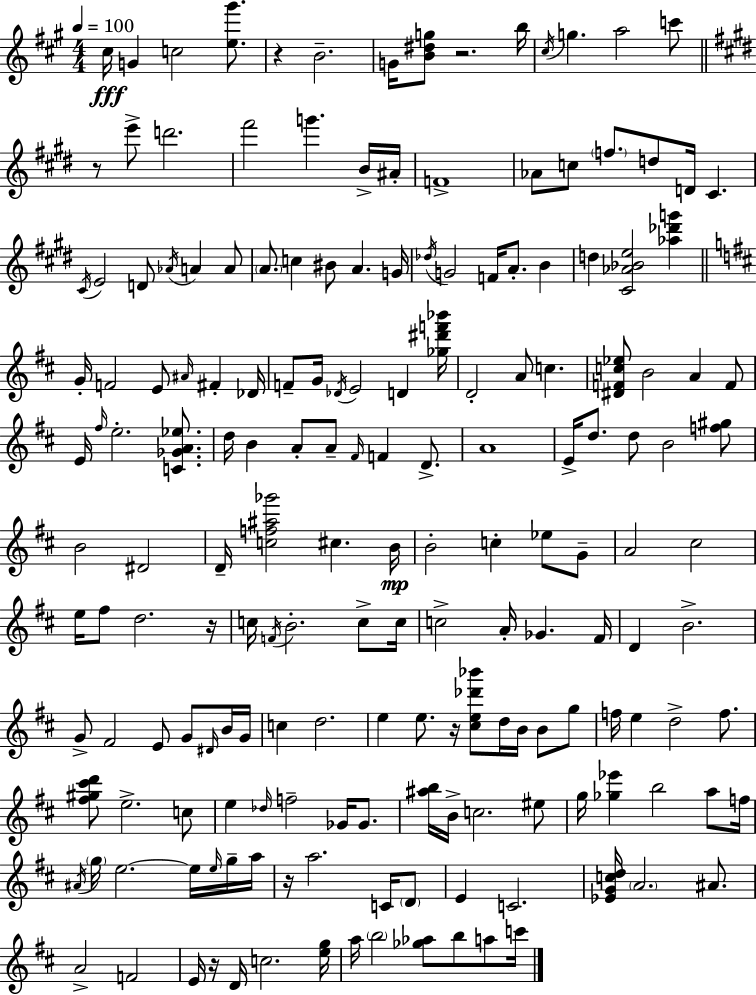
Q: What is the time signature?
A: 4/4